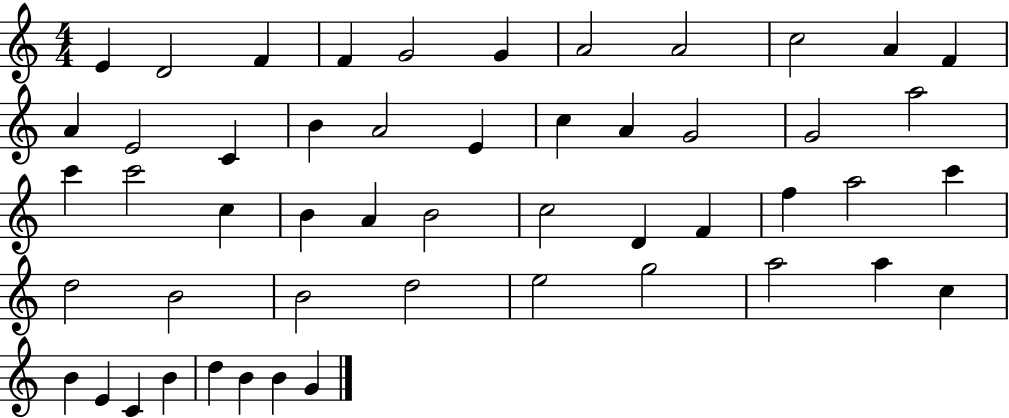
X:1
T:
M:4/4
L:1/8
K:C
E2 D4 F2 | F2 G4 G2 | A4 A4 | c4 A2 F2 |
A2 E4 C2 | B2 A4 E2 | c2 A2 G4 | G4 a4 |
c'2 c'4 c2 | B2 A2 B4 | c4 D2 F2 | f2 a4 c'2 |
d4 B4 | B4 d4 | e4 g4 | a4 a2 c2 |
B2 E2 C2 B2 | d2 B2 B2 G2 |]